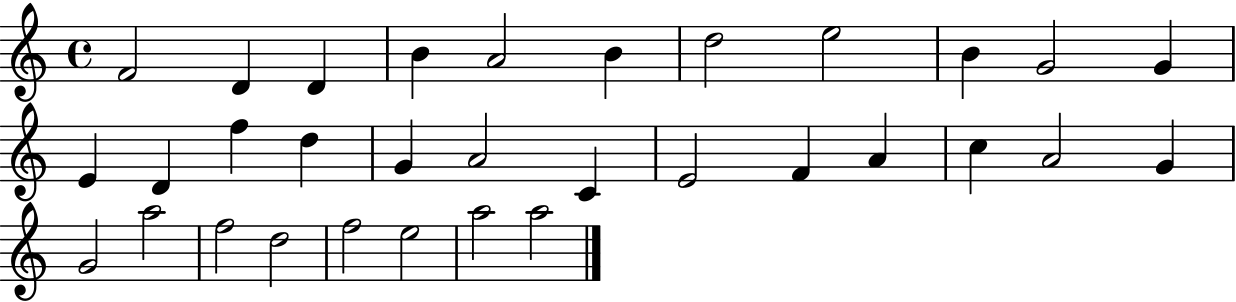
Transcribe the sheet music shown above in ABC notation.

X:1
T:
M:C
L:1/8
K:C
F4 D2 D2 | B2 A4 B2 | d4 e4 | B2 G4 G2 |
E2 D2 f2 d2 | G2 A4 C2 | E4 F2 A2 | c2 A4 G2 |
G4 a4 | f4 d4 | f4 e4 | a4 a4 |]